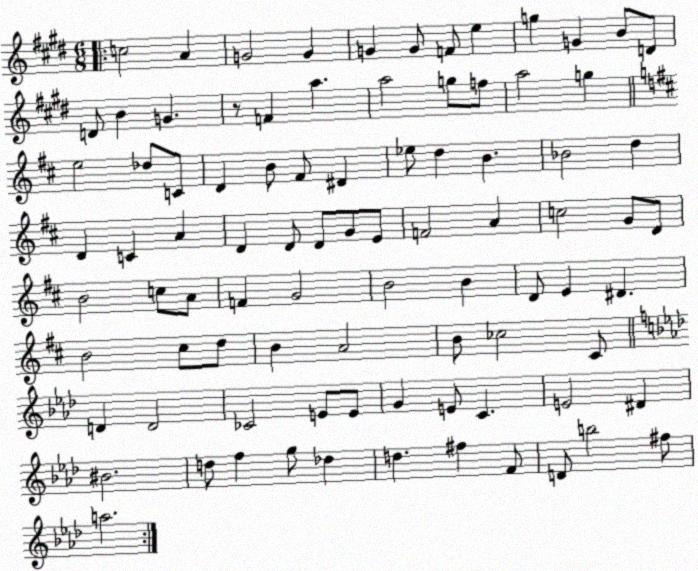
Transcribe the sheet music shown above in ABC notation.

X:1
T:
M:6/8
L:1/8
K:E
|: =c4 A2 | =G4 =G2 | =G2 =G =F e2 | =g2 =G2 B =D |
=D B2 =G3 | z =F2 a3 | a4 =g =f | a4 =g2 ||
K:D
e4 _d =C | D2 B F ^D2 | _e d2 B3 | _B4 d2 |
D2 =C2 A2 | D2 D D G E | =F4 A2 | =c4 G D |
B4 =c A | =F2 G4 | B4 B2 | D E2 ^D3 |
B4 c d | B2 A4 | B _c4 ^C ||
K:Ab
=D2 =D4 | _C4 =E =E | G2 =E C3 | =E4 ^D2 |
^B6 | =d f2 g _d2 | =d3 ^f2 =F | =D =b4 ^f |
=a6 :|